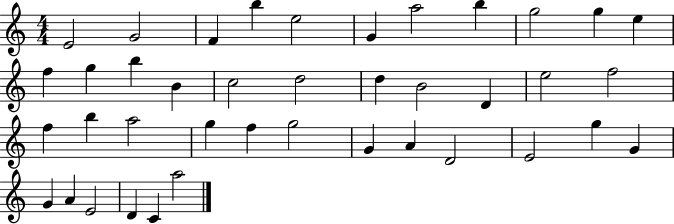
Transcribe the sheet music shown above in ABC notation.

X:1
T:
M:4/4
L:1/8
K:C
E4 G4 | F2 b2 e4 | G2 a4 b2 | g4 g2 e2 |
f2 g2 b2 B2 | c4 d4 | d2 B4 D2 | e4 f4 |
f2 b2 a4 | g2 f2 g4 | G2 A2 D4 | E4 g2 G2 |
G2 A2 E4 | D2 C2 a4 |]